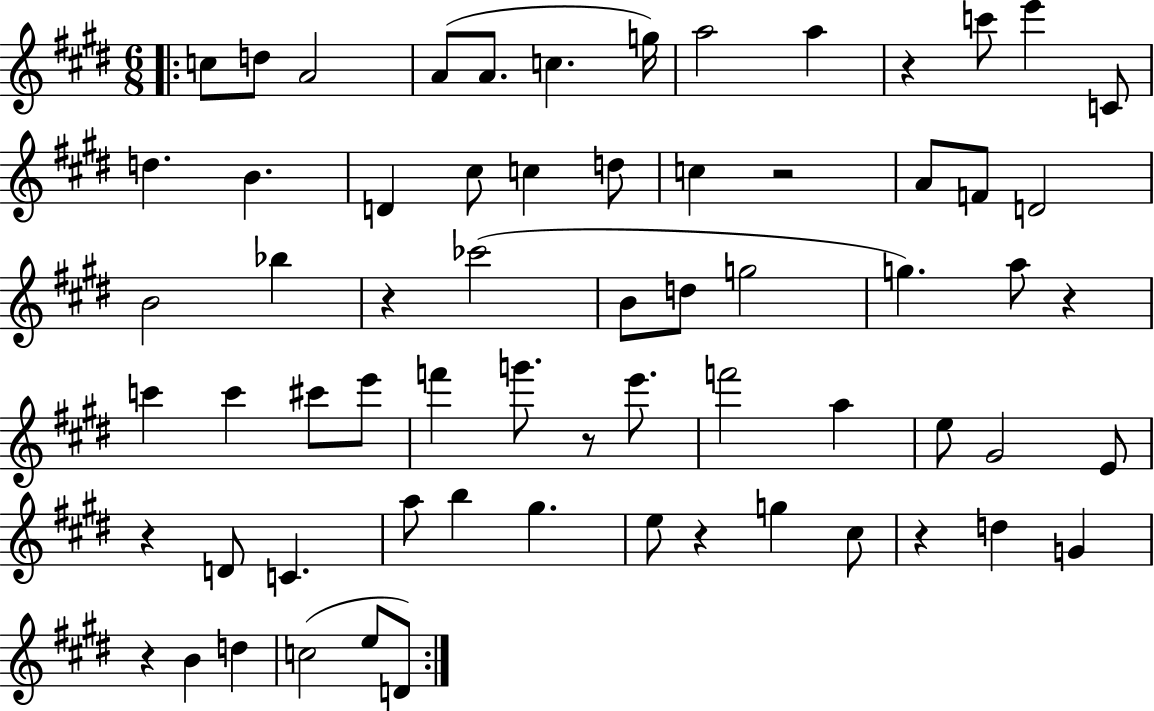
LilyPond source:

{
  \clef treble
  \numericTimeSignature
  \time 6/8
  \key e \major
  \repeat volta 2 { \bar ".|:" c''8 d''8 a'2 | a'8( a'8. c''4. g''16) | a''2 a''4 | r4 c'''8 e'''4 c'8 | \break d''4. b'4. | d'4 cis''8 c''4 d''8 | c''4 r2 | a'8 f'8 d'2 | \break b'2 bes''4 | r4 ces'''2( | b'8 d''8 g''2 | g''4.) a''8 r4 | \break c'''4 c'''4 cis'''8 e'''8 | f'''4 g'''8. r8 e'''8. | f'''2 a''4 | e''8 gis'2 e'8 | \break r4 d'8 c'4. | a''8 b''4 gis''4. | e''8 r4 g''4 cis''8 | r4 d''4 g'4 | \break r4 b'4 d''4 | c''2( e''8 d'8) | }
}